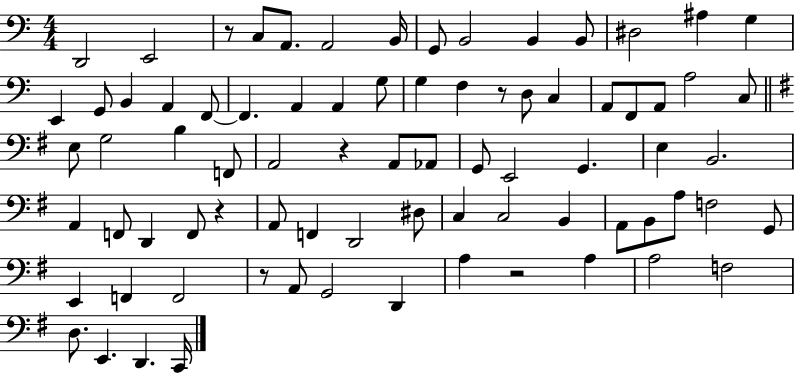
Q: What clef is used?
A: bass